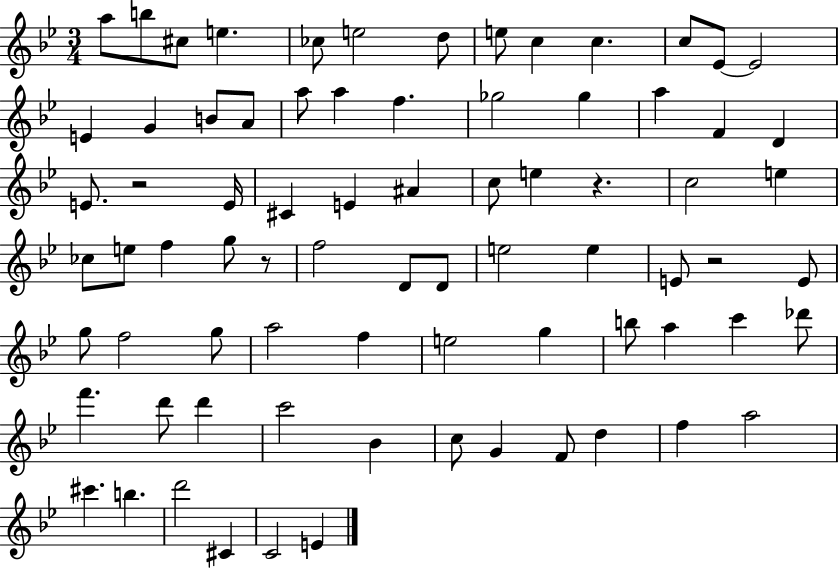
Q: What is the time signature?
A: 3/4